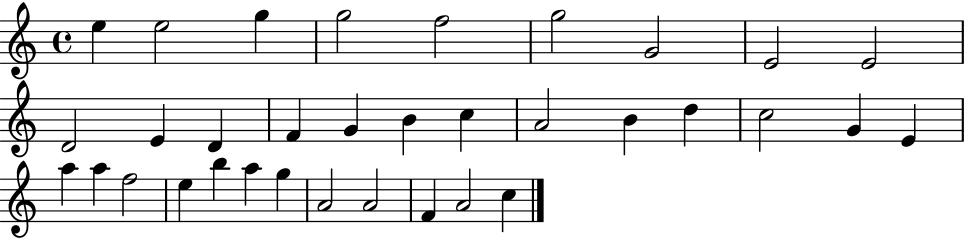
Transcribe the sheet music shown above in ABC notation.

X:1
T:
M:C
L:1/8
K:C
e2 e4 g2 | g4 f4 | g4 G4 | E4 E4 |
D4 E2 D2 | F2 G2 B2 c2 | A4 B2 d2 | c4 G2 E2 |
a2 a2 f4 | e2 b2 a2 g2 | A4 A4 | F2 A4 c2 |]